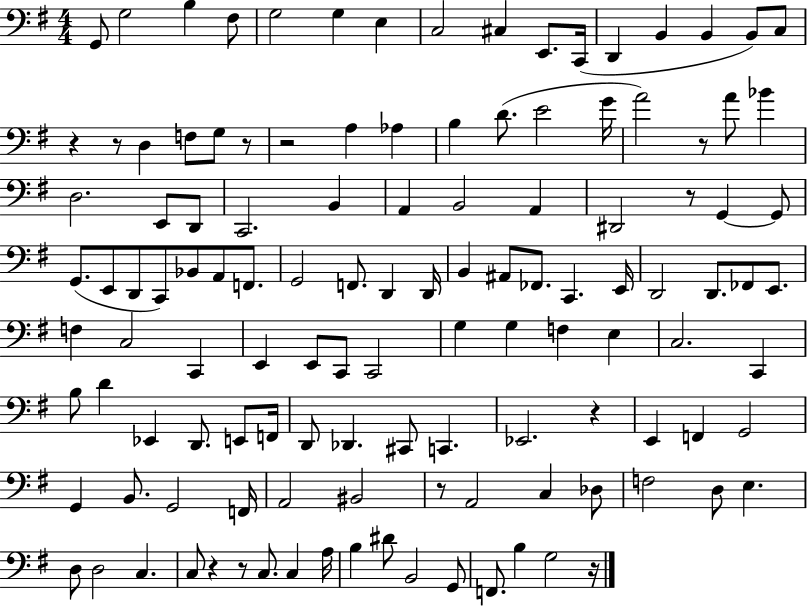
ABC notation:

X:1
T:
M:4/4
L:1/8
K:G clef=bass
G,, G,4 B,2 F, | G,4 G,2 E,2 | C,4 ^C,2 E,,3/2 (=C,,/2 | D,,2 B,,2 B,,2 B,,) C, |
z2 z D,2 =F, G, z | z4 A,2 _A,2 | B,2 (D3/2 E4 G/2 | A4) z A _B2 |
D,6 E,, D,, | C,,6 B,,2 | A,,2 B,,4 A,,2 | ^D,,4 z G,,2- G,, |
(G,,3/2 E,, D,, C,,) _B,, A,, =F,,3/2 | G,,4 =F,,3/2 D,,2 D,,/2 | B,,2 ^A,, _F,,3/2 C,,3 E,,/2 | D,,4 D,,3/2 _F,, E,,3/2 |
=F,2 C,4 C,,2 | E,,2 E,, C,, C,,4 | G,2 G,2 =F,2 E,2 | C,6 C,,2 |
B, D2 _E,,2 D,,3/2 =E,, =F,,/2 | D,, _D,,3 ^C,, =C,,3 | _E,,6 z2 | E,,2 =F,,2 G,,4 |
G,,2 B,,3/2 G,,4 =F,,/2 | A,,4 ^B,,4 | z A,,4 C,2 _D, | =F,4 D, E,3 |
D, D,4 C,3 | C, z2 z C,3/2 C,2 A,/2 | B,2 ^D B,,4 G,, | =F,,3/2 B,2 G,4 z/2 |]